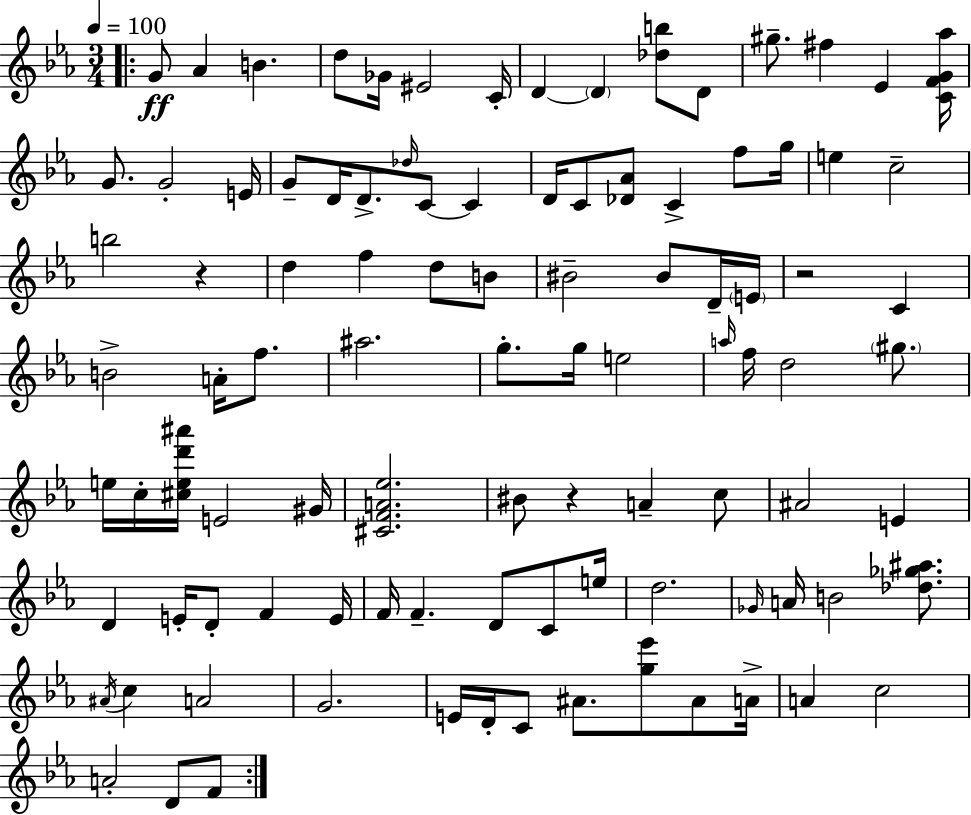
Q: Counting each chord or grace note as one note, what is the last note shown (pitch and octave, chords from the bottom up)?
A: F4